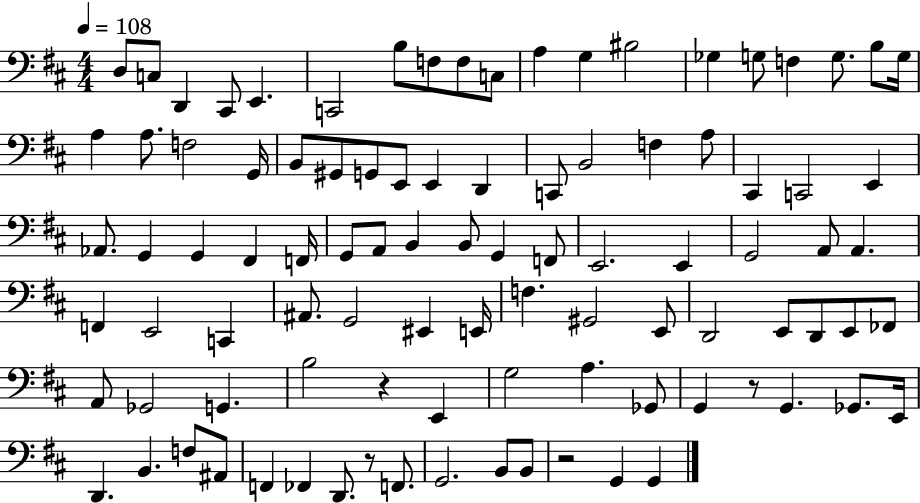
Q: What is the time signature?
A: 4/4